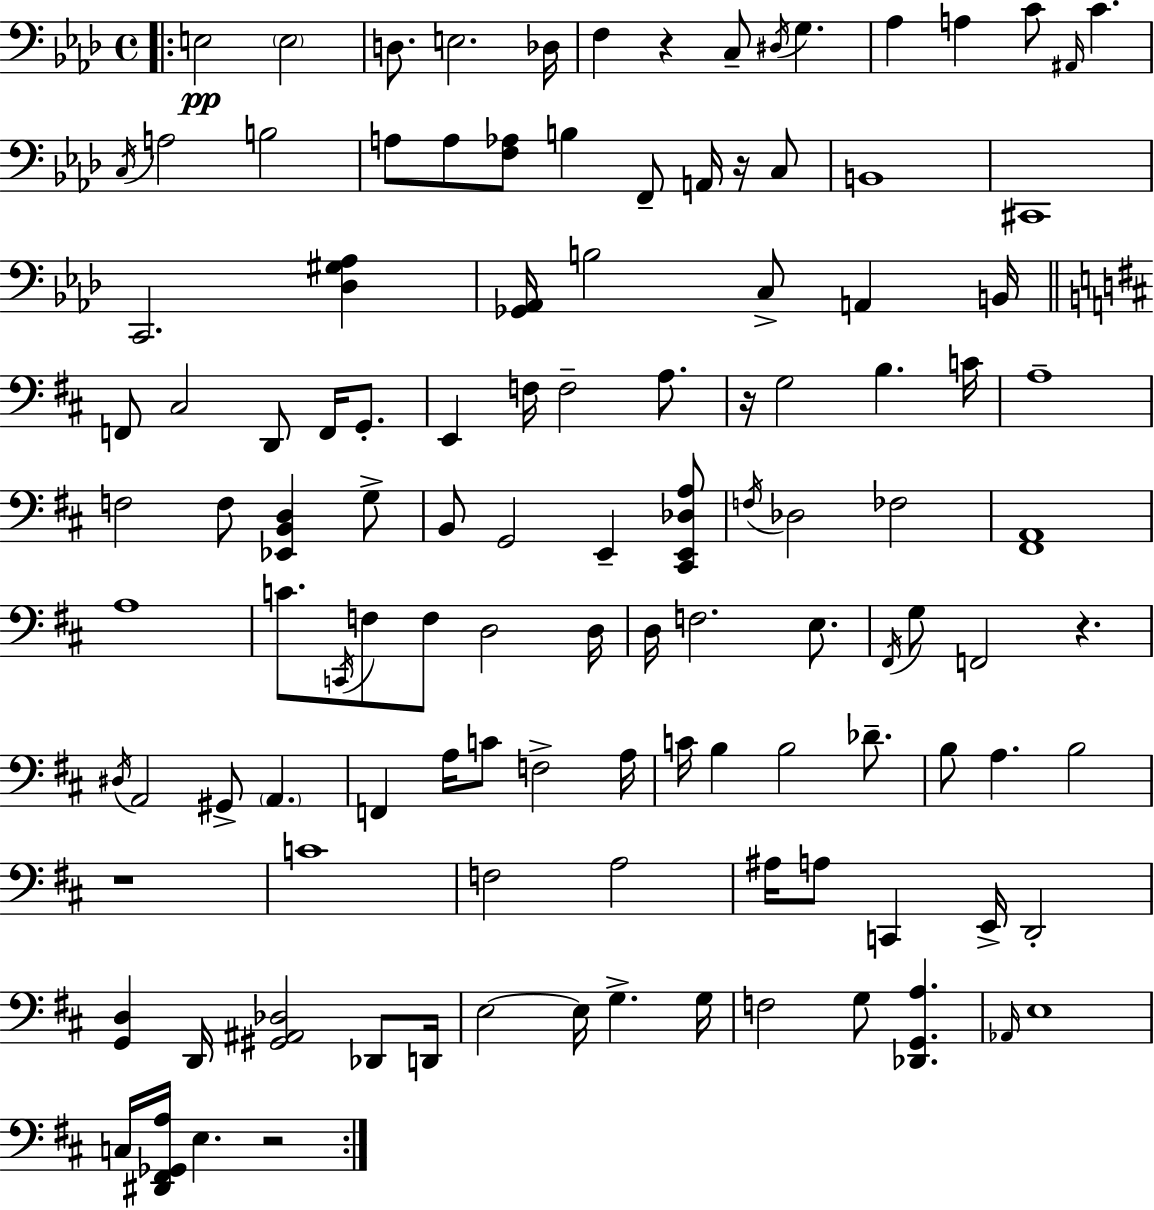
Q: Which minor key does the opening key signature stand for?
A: F minor